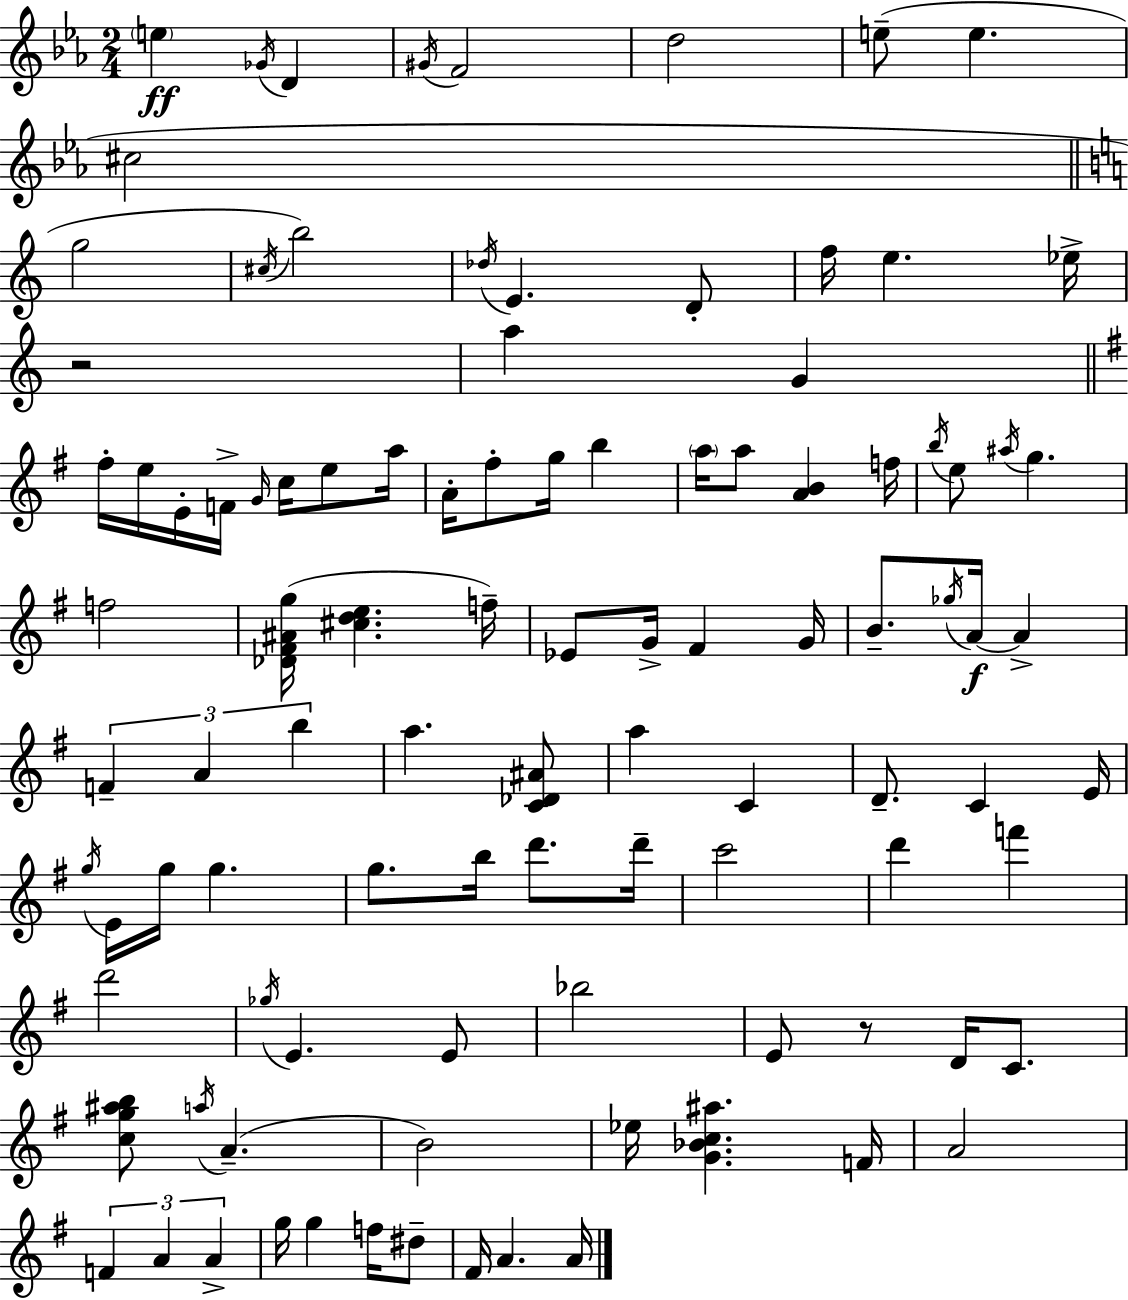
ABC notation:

X:1
T:
M:2/4
L:1/8
K:Cm
!ff!=e2 {/_G/2} D2 | {/^G/2} F4 | d4 | (!tenuto!=e =e3 |
^c4 ||
K:C
g4 | {/^c/2} b4) | {/_d/2} E3 .=D | f/2 e3 !accent!_e/2 |
z4 | a2 G2 ||
K:G
.f/2 e/2 .E/2 !accent!=F/2 {G/2} c/2 e a/2 | .A/2 .f g/2 b2 | a/2 a [AB]2 =f/2 | {/b/2} e {/^a/2} g3 |
=f4 | ([_DF^Ag]/2 [^c=de]3 !tenuto!=f/2) | _E !accent!G/2 F2 G/2 | !tenuto!B3/2 {/_g/2} !f!A/2- !accent!A2 |
(3!tenuto!=F2 A2 b2 | a3 [C_D^A] | a2 C2 | !tenuto!D3/2 C2 E/2 |
{/g/2} E/2 g/2 g3 | g3/2 b/2 d'3/2 !tenuto!d'/2 | c'4 | d'2 =f'2 |
d'4 | {/_g/2} E3 E | _b4 | E z D/2 C3/2 |
[cg^ab] {/=a/2} (!tenuto!=A3 | B4) | _e/2 [G_Bc^a]3 =F/2 | A4 |
(3=F2 A2 !accent!A2 | g/2 g2 =f/2 !tenuto!^d | F/2 A3 A/2 |]